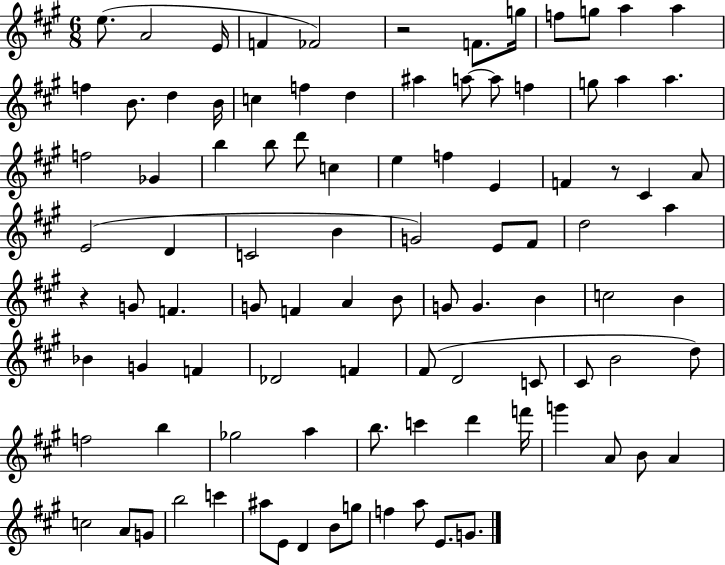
X:1
T:
M:6/8
L:1/8
K:A
(e3/2 A4 E/2 | =F2 _F4) | z4 =F3/2 =g/2 | =f =g a2 a2 |
=f2 B3/2 d2 B/2 | =c2 =f2 d2 | ^a2 =a- =a =f2 | =g a2 a3 |
=f4 _G2 | b2 b d' =c2 | e2 =f2 E2 | =F2 z C2 A |
(E4 D2 | =C4 B2 | =G4) E F | d4 a2 |
z2 =G =F3 | =G =F2 A2 B | =G =G3 B2 | =c4 B2 |
_B2 =G2 =F2 | _D4 =F2 | (F D4 =C | C B4 d) |
=f4 b2 | _g4 a2 | b3/2 =c'2 d'2 =f'/2 | =g'2 A B A2 |
=c4 A =G | b4 =c'2 | ^a E D2 B =g | =f2 a E3/2 =G3/2 |]